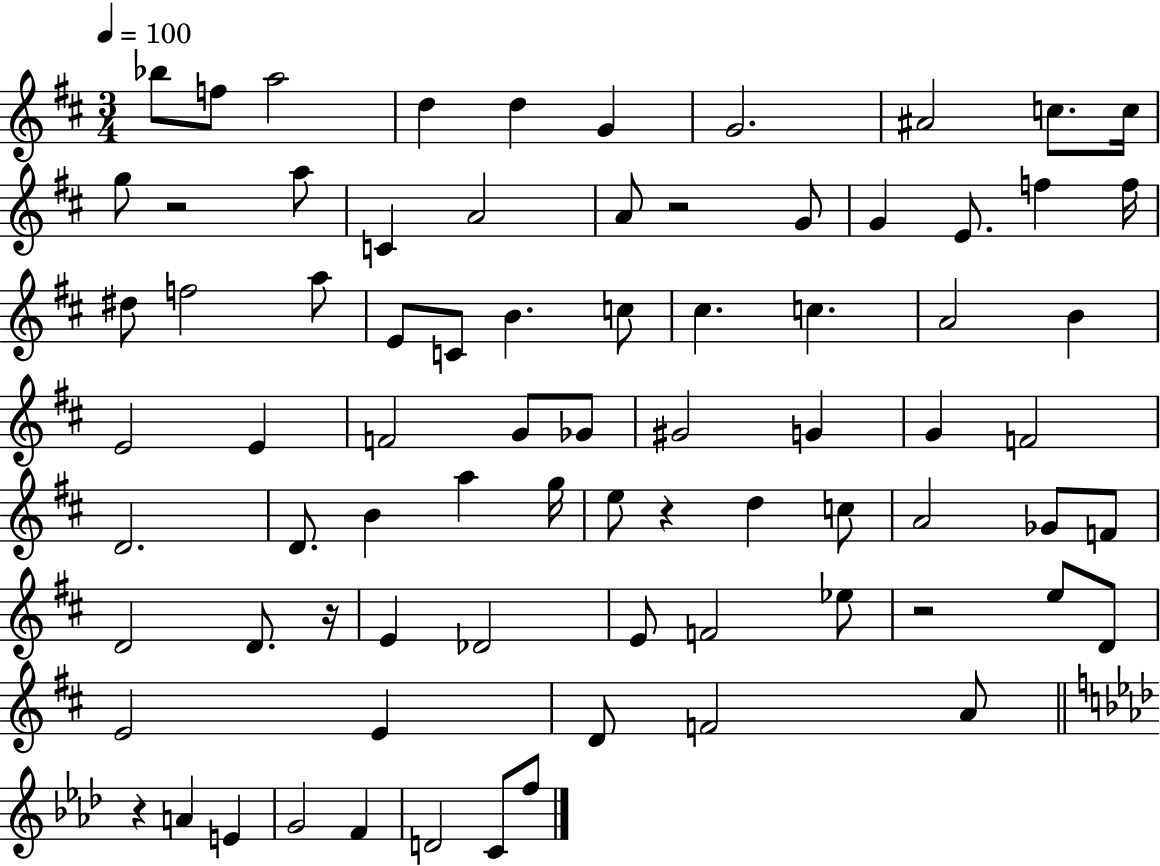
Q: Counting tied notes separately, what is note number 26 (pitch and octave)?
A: B4